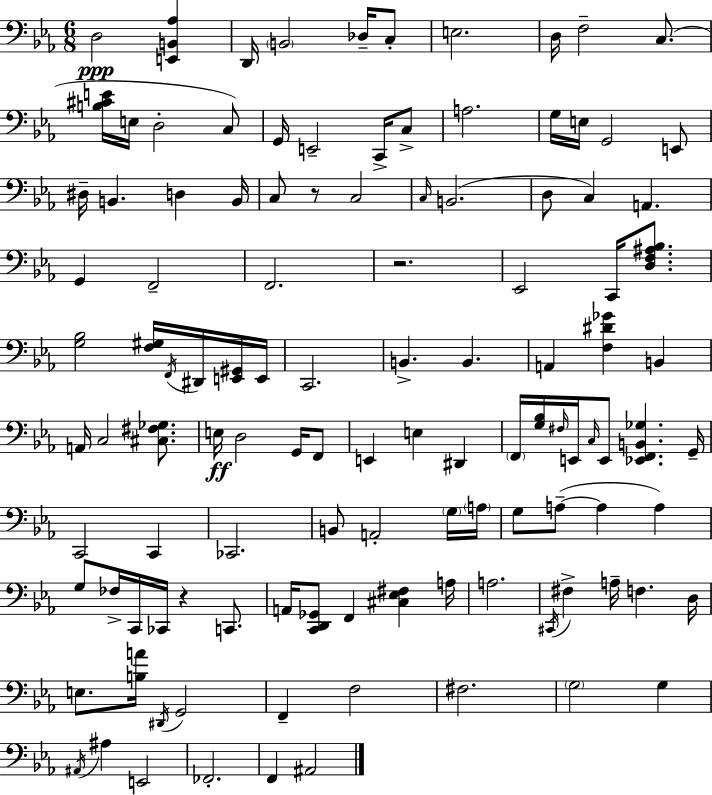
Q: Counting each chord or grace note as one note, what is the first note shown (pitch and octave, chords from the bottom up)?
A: D3